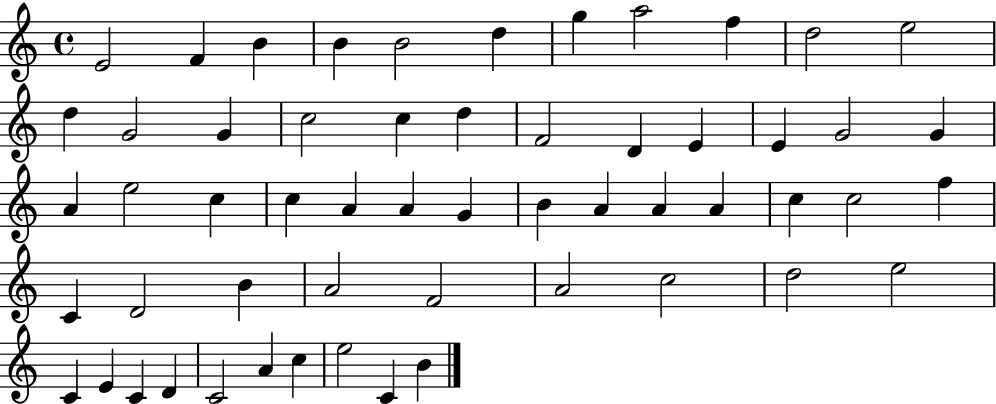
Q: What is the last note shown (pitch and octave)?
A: B4